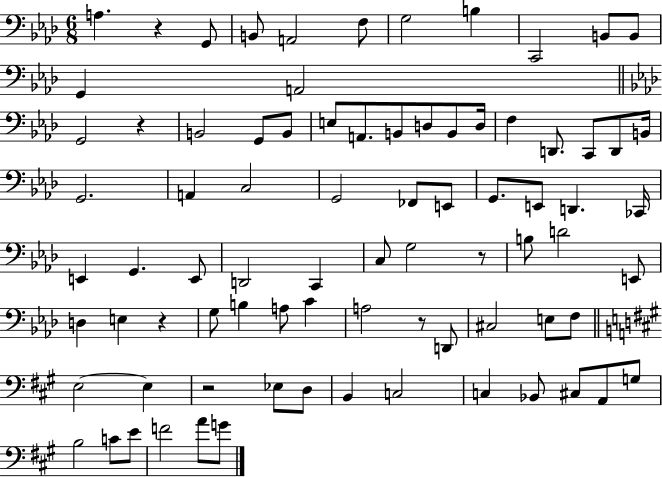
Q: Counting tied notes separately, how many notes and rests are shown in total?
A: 81